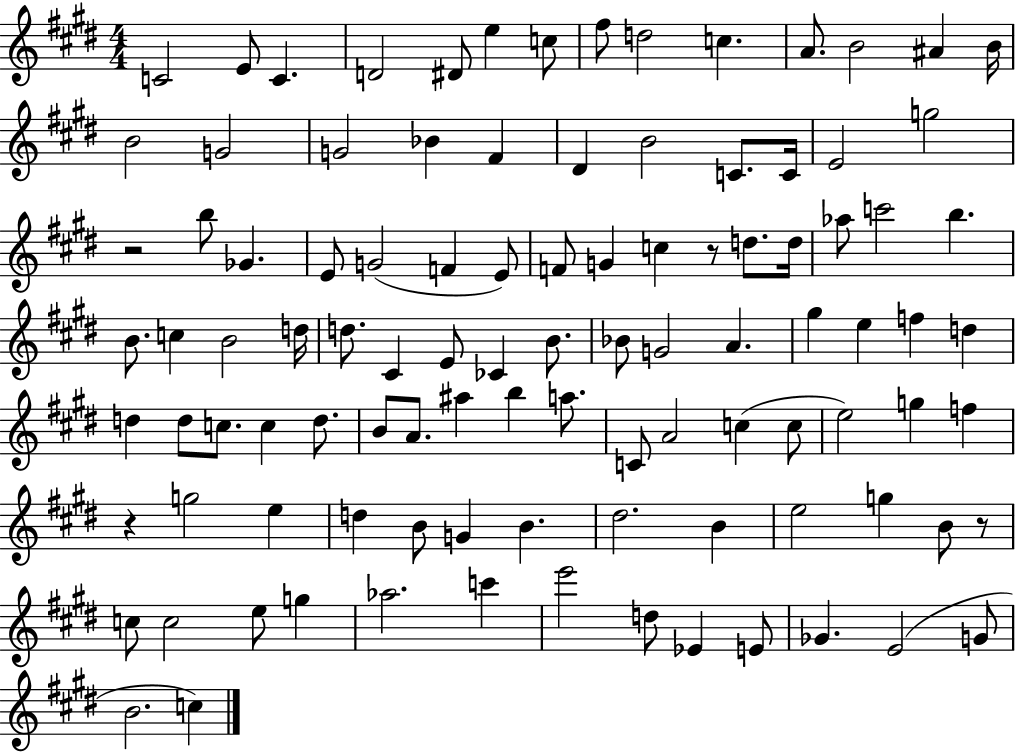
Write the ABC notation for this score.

X:1
T:
M:4/4
L:1/8
K:E
=C4 E =C3 | =D4 ^D e2 =c | f =d4 =c3 | A3/2 B4 ^A2 B/2 |
B4 =G4 | =G4 _B2 F2 | D2 B4 =C3/2 =C/2 | E4 =g4 |
z4 b _G3 | E (=G4 =F2 E) | =F =G2 =c2 z =d3/2 =d/2 | _a =c'4 b3 |
B3/2 =c2 B4 =d/2 | =d3/2 C2 E _C2 B3/2 | _B =G4 A3 | g2 e2 =f2 =d2 |
=d2 =d =c3/2 =c2 =d3/2 | B A3/2 ^a2 b2 =a3/2 | =C A4 (=c2 =c | e4) =g2 =f2 |
z2 =g4 e2 | =d2 B =G2 B3 | d6 B2 | e4 =g2 B z |
=c =c4 e =g2 | _a6 =c'2 | e'4 =d _E2 =E | _G3 (E4 =G |
B6 =c2) |]